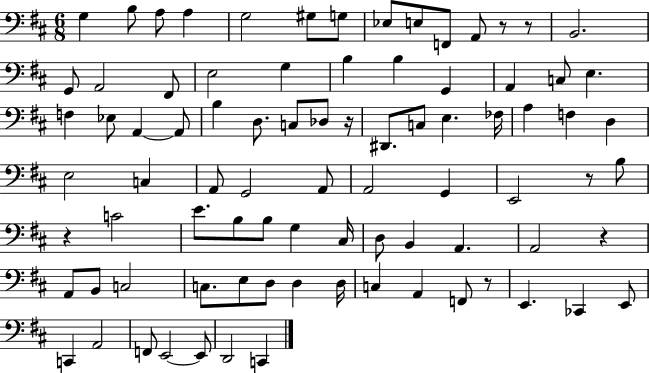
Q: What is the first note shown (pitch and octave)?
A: G3